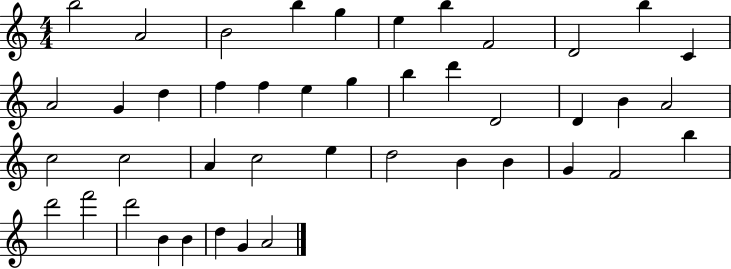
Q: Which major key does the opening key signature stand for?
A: C major